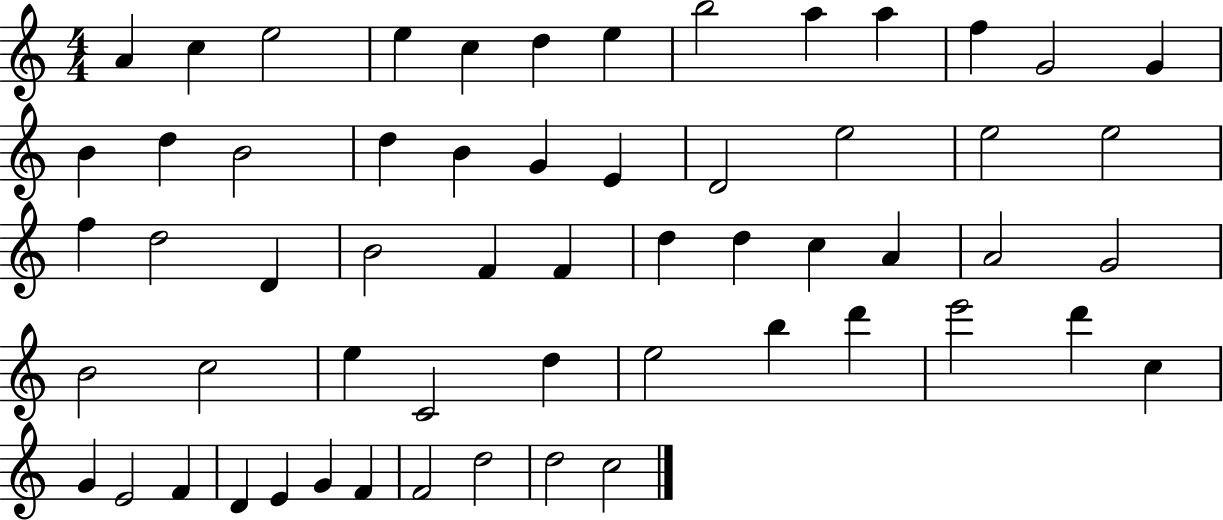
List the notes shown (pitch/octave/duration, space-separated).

A4/q C5/q E5/h E5/q C5/q D5/q E5/q B5/h A5/q A5/q F5/q G4/h G4/q B4/q D5/q B4/h D5/q B4/q G4/q E4/q D4/h E5/h E5/h E5/h F5/q D5/h D4/q B4/h F4/q F4/q D5/q D5/q C5/q A4/q A4/h G4/h B4/h C5/h E5/q C4/h D5/q E5/h B5/q D6/q E6/h D6/q C5/q G4/q E4/h F4/q D4/q E4/q G4/q F4/q F4/h D5/h D5/h C5/h